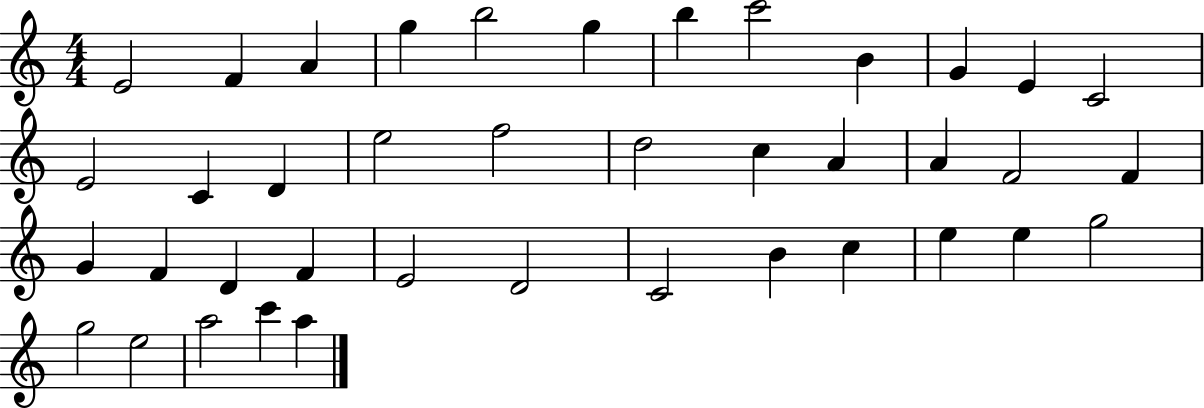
{
  \clef treble
  \numericTimeSignature
  \time 4/4
  \key c \major
  e'2 f'4 a'4 | g''4 b''2 g''4 | b''4 c'''2 b'4 | g'4 e'4 c'2 | \break e'2 c'4 d'4 | e''2 f''2 | d''2 c''4 a'4 | a'4 f'2 f'4 | \break g'4 f'4 d'4 f'4 | e'2 d'2 | c'2 b'4 c''4 | e''4 e''4 g''2 | \break g''2 e''2 | a''2 c'''4 a''4 | \bar "|."
}